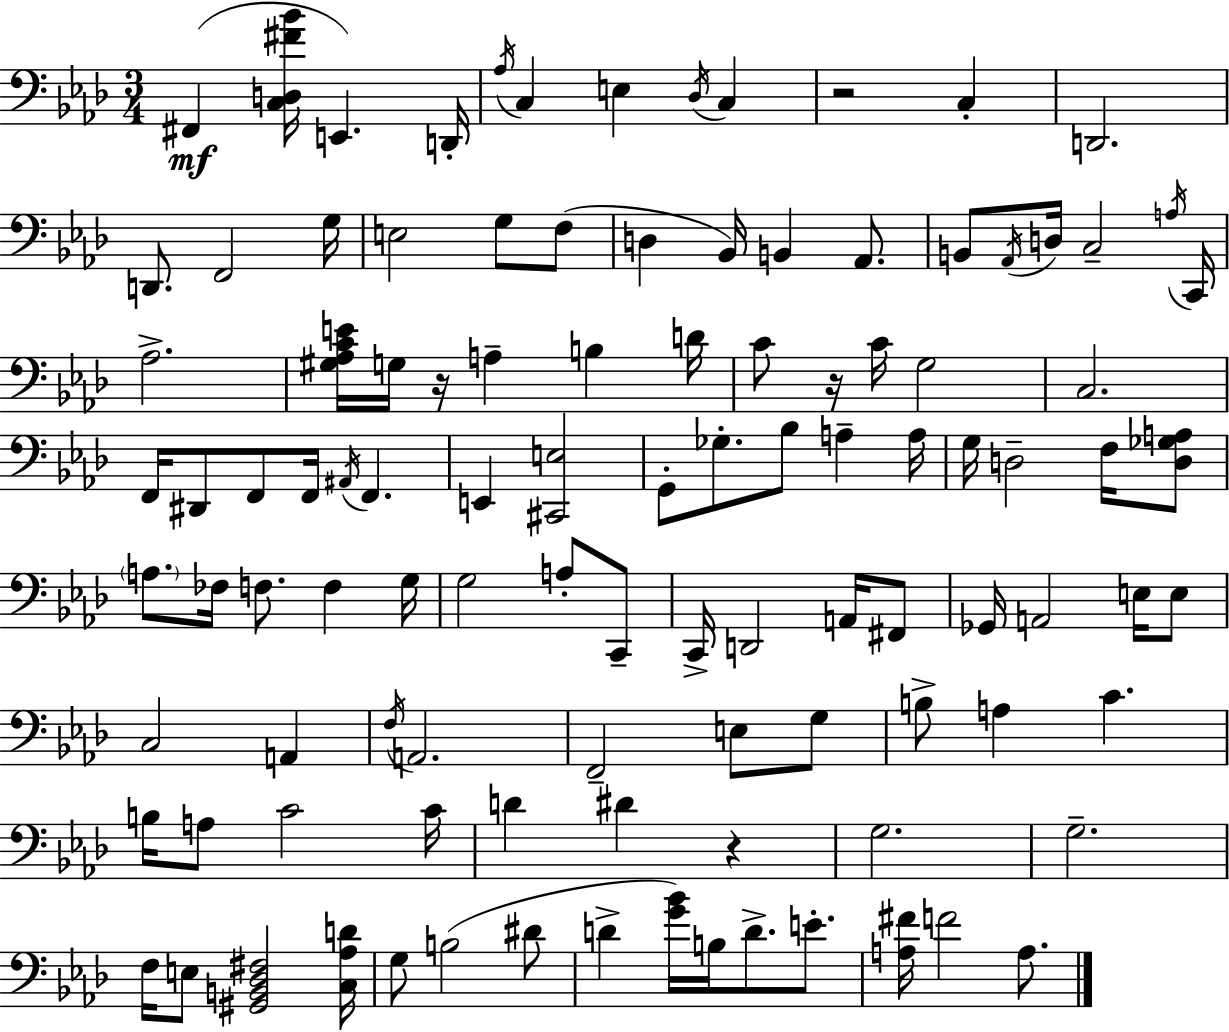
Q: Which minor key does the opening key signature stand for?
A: F minor